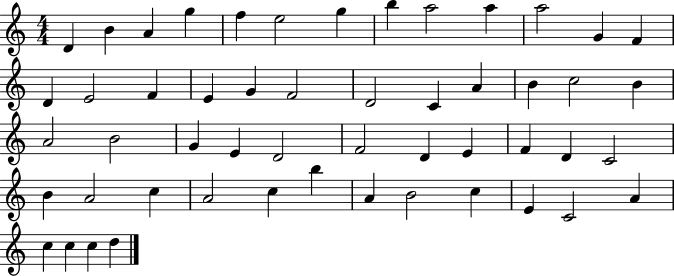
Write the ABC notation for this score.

X:1
T:
M:4/4
L:1/8
K:C
D2 B2 A2 g2 | f2 e4 g2 | b2 a4 a2 | a4 G2 F2 |
D2 E4 F2 | E2 G2 F4 | D4 C2 A2 | B2 c4 B2 |
A4 B4 | G2 E2 D4 | F4 D2 E2 | F2 D2 C4 |
B2 A4 c2 | A4 c2 b2 | A2 B4 c2 | E2 C4 A2 |
c2 c2 c2 d2 |]